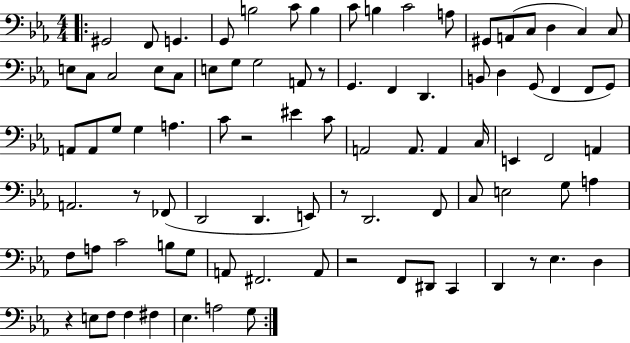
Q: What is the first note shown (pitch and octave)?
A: G#2